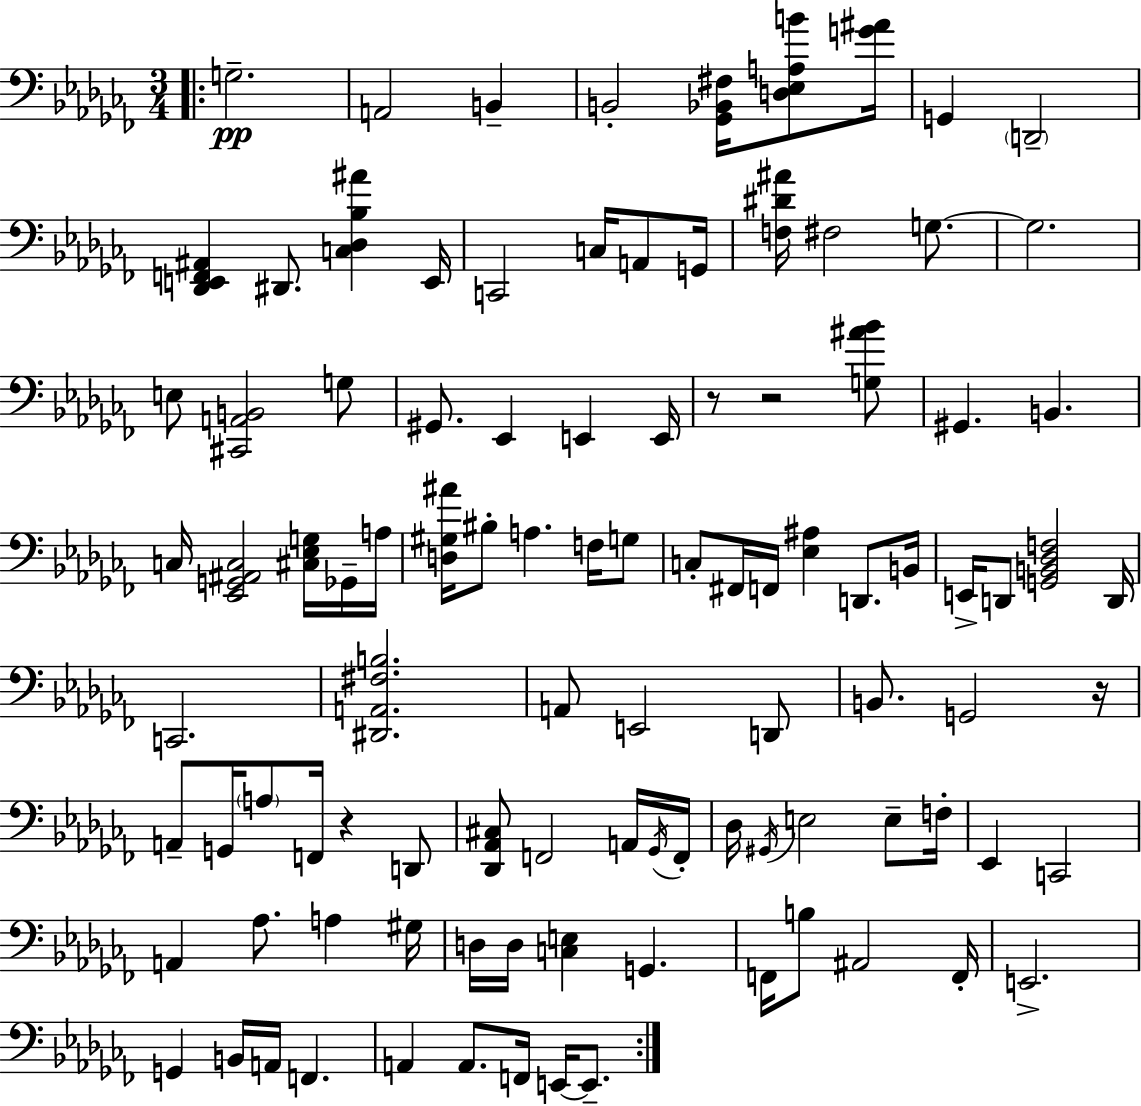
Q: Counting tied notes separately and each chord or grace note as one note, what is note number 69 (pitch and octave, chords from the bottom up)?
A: Db3